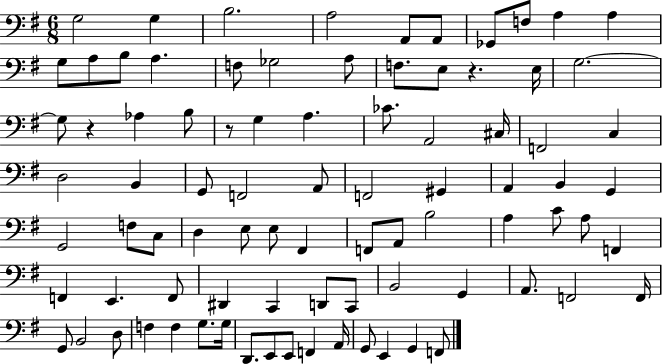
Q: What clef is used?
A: bass